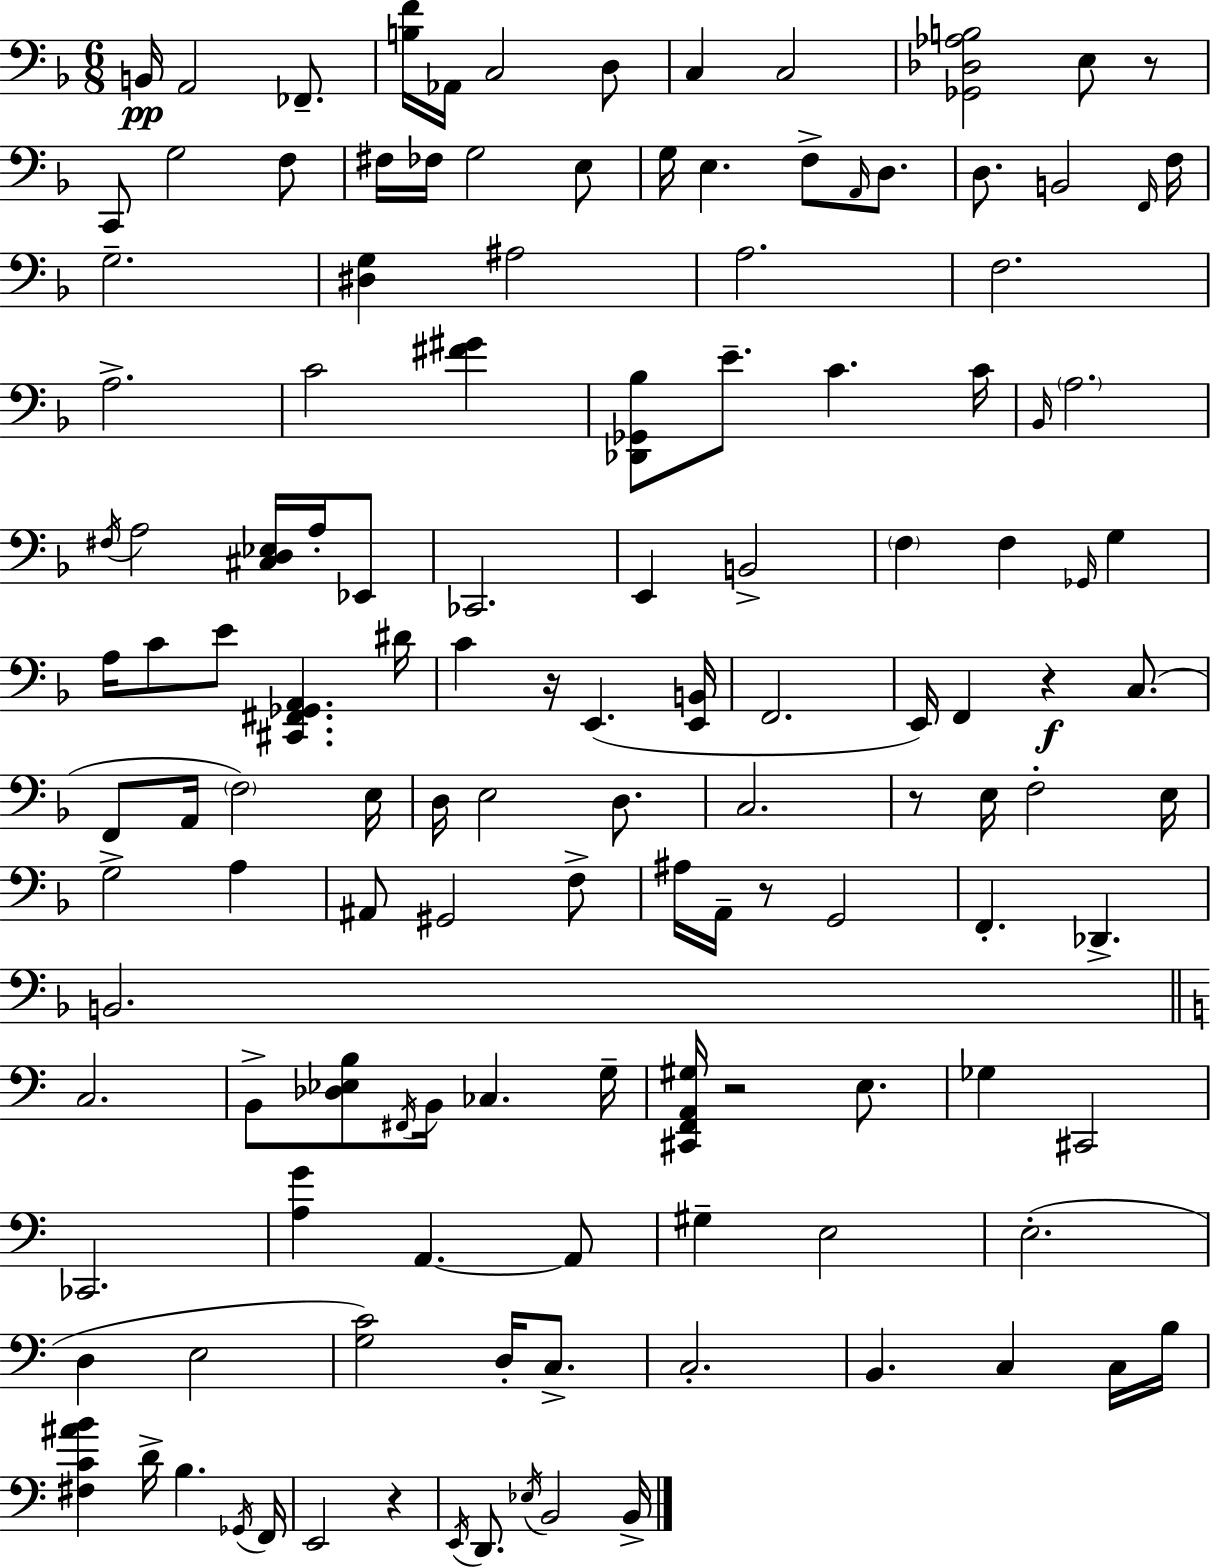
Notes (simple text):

B2/s A2/h Fb2/e. [B3,F4]/s Ab2/s C3/h D3/e C3/q C3/h [Gb2,Db3,Ab3,B3]/h E3/e R/e C2/e G3/h F3/e F#3/s Fb3/s G3/h E3/e G3/s E3/q. F3/e {A2/s} D3/e. D3/e. B2/h {F2/s} F3/s G3/h. [D#3,G3]/q A#3/h A3/h. F3/h. A3/h. C4/h [F#4,G#4]/q [Db2,Gb2,Bb3]/e E4/e. C4/q. C4/s {Bb2/s} A3/h. {F#3/s} A3/h [C#3,D3,Eb3]/s A3/s Eb2/e Cb2/h. E2/q B2/h F3/q F3/q {Gb2/s} G3/q A3/s C4/e E4/e [C#2,F#2,Gb2,A2]/q. D#4/s C4/q R/s E2/q. [E2,B2]/s F2/h. E2/s F2/q R/q C3/e. F2/e A2/s F3/h E3/s D3/s E3/h D3/e. C3/h. R/e E3/s F3/h E3/s G3/h A3/q A#2/e G#2/h F3/e A#3/s A2/s R/e G2/h F2/q. Db2/q. B2/h. C3/h. B2/e [Db3,Eb3,B3]/e {F#2/s} B2/s Cb3/q. G3/s [C#2,F2,A2,G#3]/s R/h E3/e. Gb3/q C#2/h Cb2/h. [A3,G4]/q A2/q. A2/e G#3/q E3/h E3/h. D3/q E3/h [G3,C4]/h D3/s C3/e. C3/h. B2/q. C3/q C3/s B3/s [F#3,C4,A#4,B4]/q D4/s B3/q. {Gb2/s} F2/s E2/h R/q {E2/s} D2/e. {Eb3/s} B2/h B2/s